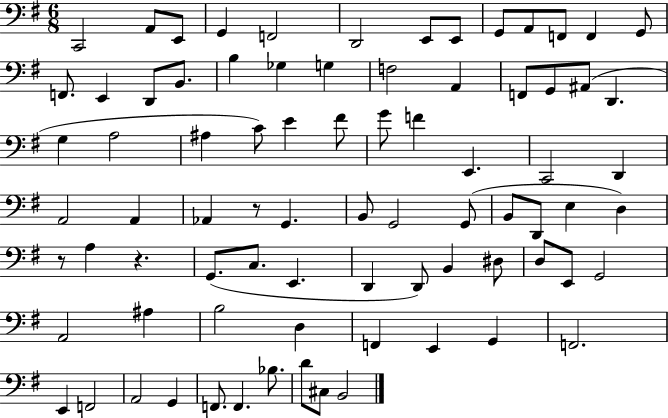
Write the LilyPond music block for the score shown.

{
  \clef bass
  \numericTimeSignature
  \time 6/8
  \key g \major
  c,2 a,8 e,8 | g,4 f,2 | d,2 e,8 e,8 | g,8 a,8 f,8 f,4 g,8 | \break f,8. e,4 d,8 b,8. | b4 ges4 g4 | f2 a,4 | f,8 g,8 ais,8( d,4. | \break g4 a2 | ais4 c'8) e'4 fis'8 | g'8 f'4 e,4. | c,2 d,4 | \break a,2 a,4 | aes,4 r8 g,4. | b,8 g,2 g,8( | b,8 d,8 e4 d4) | \break r8 a4 r4. | g,8.( c8. e,4. | d,4 d,8) b,4 dis8 | d8 e,8 g,2 | \break a,2 ais4 | b2 d4 | f,4 e,4 g,4 | f,2. | \break e,4 f,2 | a,2 g,4 | f,8. f,4. bes8. | d'8 cis8 b,2 | \break \bar "|."
}